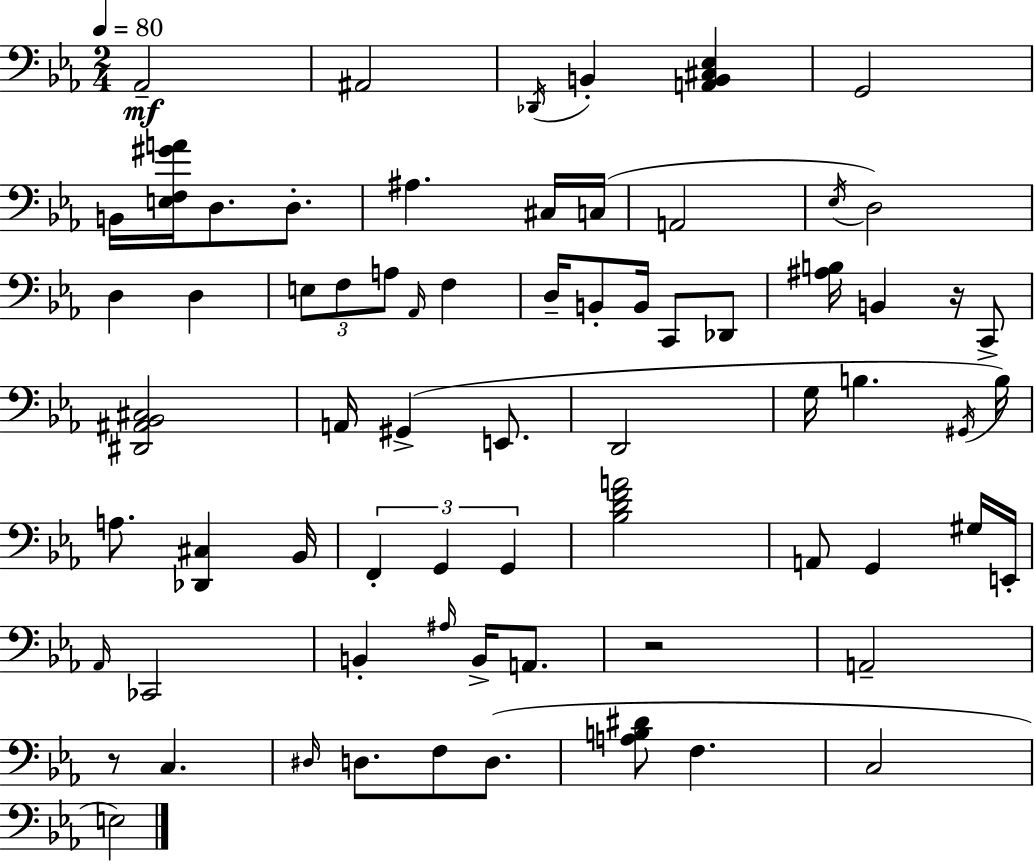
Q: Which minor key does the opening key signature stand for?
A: C minor